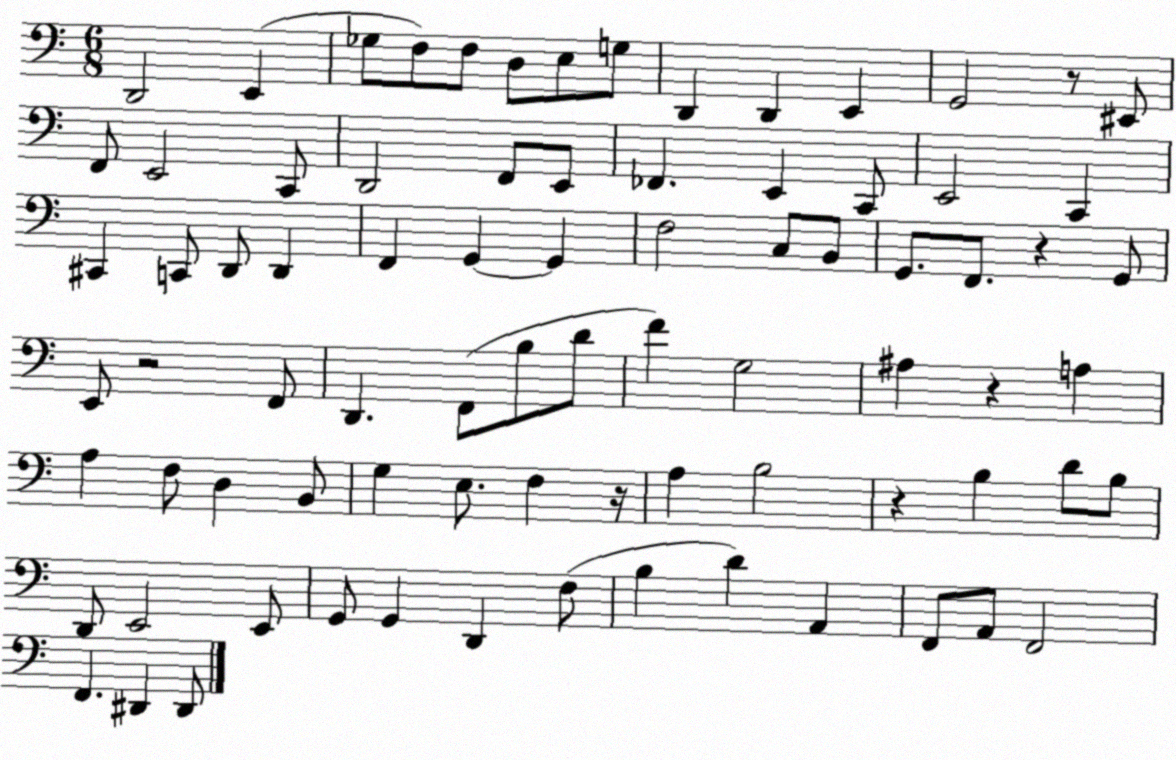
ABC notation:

X:1
T:
M:6/8
L:1/8
K:C clef=bass
D,,4 (E,,2 | _G, F,) F, D, E, =G, | D,,2 D,,2 E,,2 | G,,4 z ^E,, |
F,, E,,4 C,, | D,,4 F,, E,, | _F,,3 E,,2 C,, | E,,4 C,,2 |
^C,,2 =C,, D,, D,,2 | F,,2 G,,2- G,,2 | F,4 C, B,, | G,,3/2 F,,3/2 z2 G,, |
E,, z4 F,, | D,,3 (F,, B, D | F2) G,4 | ^A,2 z2 =A,2 |
A,2 F, D,2 B,, | G,2 E,3/2 F,2 z/2 | A,2 B,4 | z2 B,2 D B, |
D,, E,,4 E,, | G,, G,,2 D,,2 (F, | B,2 D2) A,,2 | F,, A,, F,,4 |
F,,3 ^D,,2 ^D,, |]